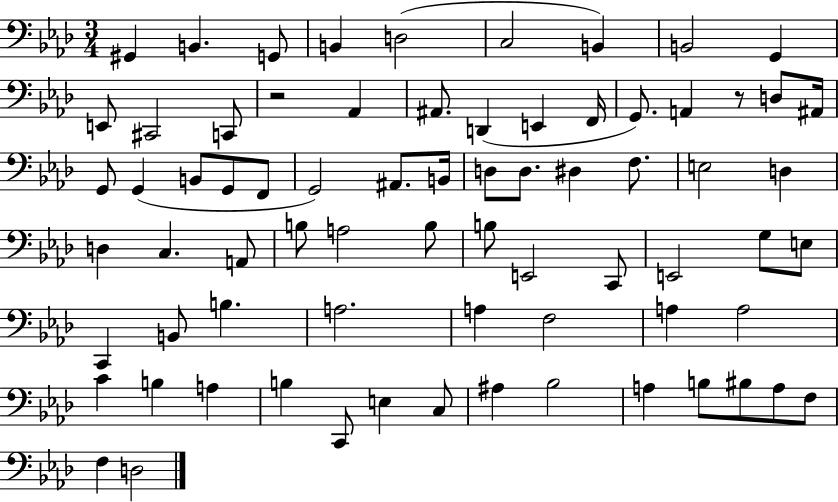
X:1
T:
M:3/4
L:1/8
K:Ab clef=bass
^G,,2 =B,,3 =G,, | =B,,2 (=D,4 | C,4 =B,,2) | =B,,4 G,,2 |
=E,, ^C,,4 =C,, | z4 A,,2 | ^A,,3/2 (=D,,2 =E,,2 F,,/2 | G,,3/2) =A,,2 z =D, ^A,,/2 |
G,, (G,,2 =B,, G,, F,, | G,,4) ^A,,3/2 =B,,/2 | =D, =D,3/2 ^D,2 F,3/2 | =E,4 =D,2 |
=D,2 C,3 =A,, | =B, =A,4 =B, | =B, =E,,4 C,, | =E,,4 G, =E, |
C,,2 =B,, =B,3 | =A,6 | =A,2 F,4 | =A,2 =A,4 |
C2 =B,2 =A,2 | =B,2 C,, =E,2 C, | ^A,2 B,4 | =A,2 =B, ^B, =A, F, |
F,2 =D,4 |]